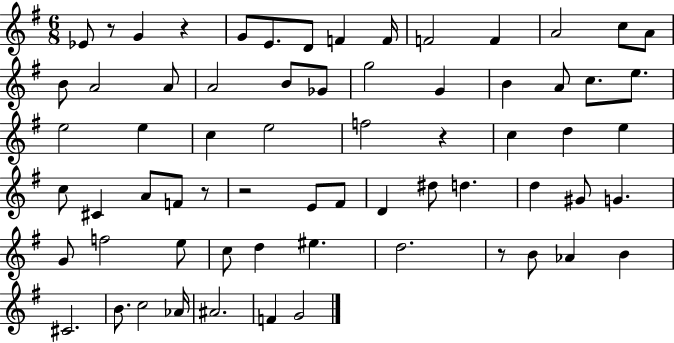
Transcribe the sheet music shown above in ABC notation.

X:1
T:
M:6/8
L:1/8
K:G
_E z G2 z2 | G E3/2 D =F2 =F/2 | =F4 =F2 | A4 c A |
B A4 A | A4 B _G | g4 G2 | B2 A c3/2 e3/2 |
e4 e2 | c2 e4 | =f4 z2 | c2 d2 e2 |
c ^C2 A =F z | z4 E F | D2 ^d =d3 | d2 ^G =G3 |
G =f4 e | c d2 ^e3 | d6 | z B _A2 B2 |
^C6 | B3/2 c4 _A/2 | ^A6 | =F2 G4 |]